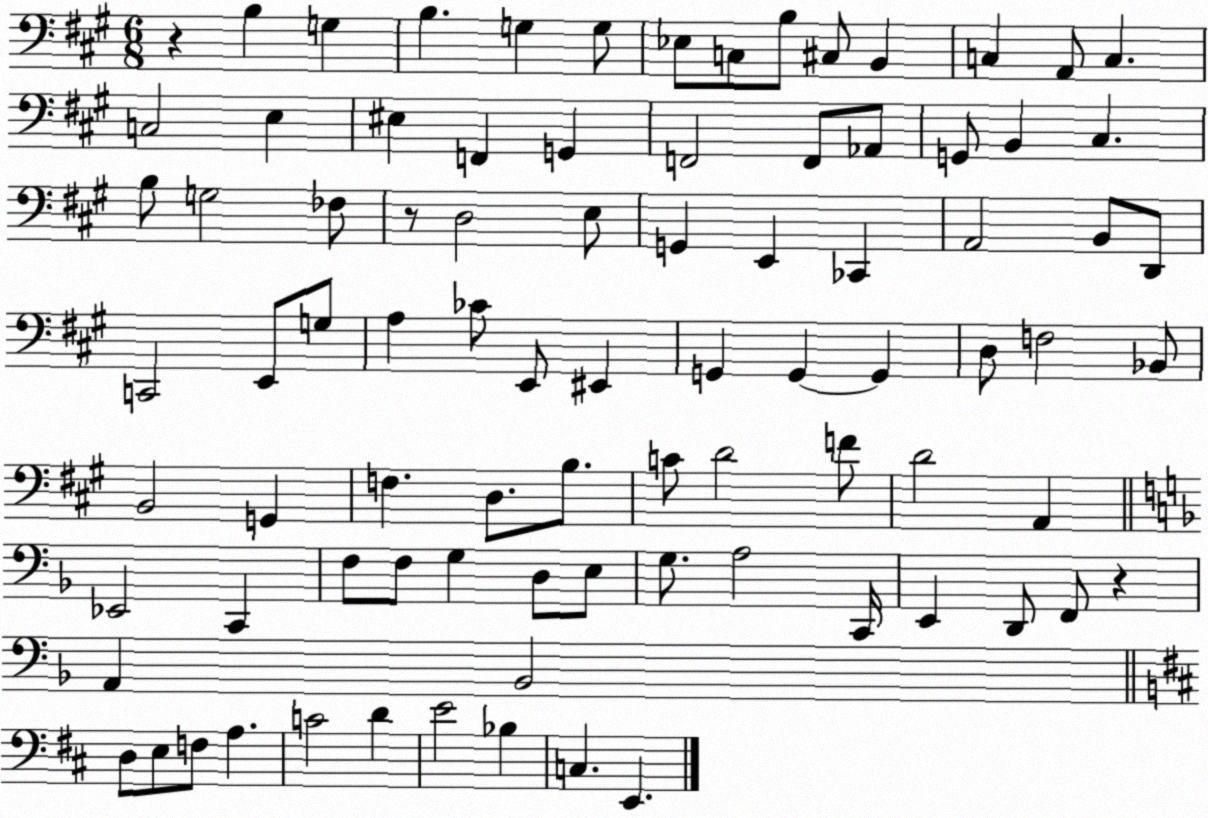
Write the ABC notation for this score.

X:1
T:
M:6/8
L:1/8
K:A clef=bass
z2 B,2 =G,2 | B,3 =G,2 =G, | _E, =C, B, ^C, B,,2 | =C,2 A,, =C,3 |
=C,4 E,2 | ^E,2 =F,,2 =G,,2 | =F,,4 =F,, _A,, | =G,, B,,2 C,3 |
B, =G,4 _F, | z D,4 E, | =G,,2 E,,2 _C,,2 | A,,4 B,, D,, |
=C,,4 E,, =G, | A,2 _C E,, ^E,,2 | =G,,2 =G,,2- =G,,2 | D, =F,4 _B,, |
B,,4 =G,,2 | =F,3 D,3/2 B,3/2 | =C D4 =F | D4 A,,2 ||
K:Dm clef=bass
_E,,4 C,,2 | F, F, G,2 D, E, | G,3/2 A,4 C,,/2 | E,,2 D,, F,, z2 |
A,,2 B,,4 ||
K:D clef=bass
D, E, =F, A,3 | =C4 D2 | E4 _B,2 | =C,3 E,,3 |]